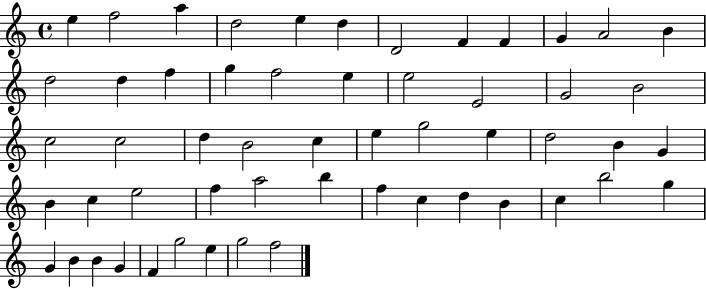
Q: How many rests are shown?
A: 0